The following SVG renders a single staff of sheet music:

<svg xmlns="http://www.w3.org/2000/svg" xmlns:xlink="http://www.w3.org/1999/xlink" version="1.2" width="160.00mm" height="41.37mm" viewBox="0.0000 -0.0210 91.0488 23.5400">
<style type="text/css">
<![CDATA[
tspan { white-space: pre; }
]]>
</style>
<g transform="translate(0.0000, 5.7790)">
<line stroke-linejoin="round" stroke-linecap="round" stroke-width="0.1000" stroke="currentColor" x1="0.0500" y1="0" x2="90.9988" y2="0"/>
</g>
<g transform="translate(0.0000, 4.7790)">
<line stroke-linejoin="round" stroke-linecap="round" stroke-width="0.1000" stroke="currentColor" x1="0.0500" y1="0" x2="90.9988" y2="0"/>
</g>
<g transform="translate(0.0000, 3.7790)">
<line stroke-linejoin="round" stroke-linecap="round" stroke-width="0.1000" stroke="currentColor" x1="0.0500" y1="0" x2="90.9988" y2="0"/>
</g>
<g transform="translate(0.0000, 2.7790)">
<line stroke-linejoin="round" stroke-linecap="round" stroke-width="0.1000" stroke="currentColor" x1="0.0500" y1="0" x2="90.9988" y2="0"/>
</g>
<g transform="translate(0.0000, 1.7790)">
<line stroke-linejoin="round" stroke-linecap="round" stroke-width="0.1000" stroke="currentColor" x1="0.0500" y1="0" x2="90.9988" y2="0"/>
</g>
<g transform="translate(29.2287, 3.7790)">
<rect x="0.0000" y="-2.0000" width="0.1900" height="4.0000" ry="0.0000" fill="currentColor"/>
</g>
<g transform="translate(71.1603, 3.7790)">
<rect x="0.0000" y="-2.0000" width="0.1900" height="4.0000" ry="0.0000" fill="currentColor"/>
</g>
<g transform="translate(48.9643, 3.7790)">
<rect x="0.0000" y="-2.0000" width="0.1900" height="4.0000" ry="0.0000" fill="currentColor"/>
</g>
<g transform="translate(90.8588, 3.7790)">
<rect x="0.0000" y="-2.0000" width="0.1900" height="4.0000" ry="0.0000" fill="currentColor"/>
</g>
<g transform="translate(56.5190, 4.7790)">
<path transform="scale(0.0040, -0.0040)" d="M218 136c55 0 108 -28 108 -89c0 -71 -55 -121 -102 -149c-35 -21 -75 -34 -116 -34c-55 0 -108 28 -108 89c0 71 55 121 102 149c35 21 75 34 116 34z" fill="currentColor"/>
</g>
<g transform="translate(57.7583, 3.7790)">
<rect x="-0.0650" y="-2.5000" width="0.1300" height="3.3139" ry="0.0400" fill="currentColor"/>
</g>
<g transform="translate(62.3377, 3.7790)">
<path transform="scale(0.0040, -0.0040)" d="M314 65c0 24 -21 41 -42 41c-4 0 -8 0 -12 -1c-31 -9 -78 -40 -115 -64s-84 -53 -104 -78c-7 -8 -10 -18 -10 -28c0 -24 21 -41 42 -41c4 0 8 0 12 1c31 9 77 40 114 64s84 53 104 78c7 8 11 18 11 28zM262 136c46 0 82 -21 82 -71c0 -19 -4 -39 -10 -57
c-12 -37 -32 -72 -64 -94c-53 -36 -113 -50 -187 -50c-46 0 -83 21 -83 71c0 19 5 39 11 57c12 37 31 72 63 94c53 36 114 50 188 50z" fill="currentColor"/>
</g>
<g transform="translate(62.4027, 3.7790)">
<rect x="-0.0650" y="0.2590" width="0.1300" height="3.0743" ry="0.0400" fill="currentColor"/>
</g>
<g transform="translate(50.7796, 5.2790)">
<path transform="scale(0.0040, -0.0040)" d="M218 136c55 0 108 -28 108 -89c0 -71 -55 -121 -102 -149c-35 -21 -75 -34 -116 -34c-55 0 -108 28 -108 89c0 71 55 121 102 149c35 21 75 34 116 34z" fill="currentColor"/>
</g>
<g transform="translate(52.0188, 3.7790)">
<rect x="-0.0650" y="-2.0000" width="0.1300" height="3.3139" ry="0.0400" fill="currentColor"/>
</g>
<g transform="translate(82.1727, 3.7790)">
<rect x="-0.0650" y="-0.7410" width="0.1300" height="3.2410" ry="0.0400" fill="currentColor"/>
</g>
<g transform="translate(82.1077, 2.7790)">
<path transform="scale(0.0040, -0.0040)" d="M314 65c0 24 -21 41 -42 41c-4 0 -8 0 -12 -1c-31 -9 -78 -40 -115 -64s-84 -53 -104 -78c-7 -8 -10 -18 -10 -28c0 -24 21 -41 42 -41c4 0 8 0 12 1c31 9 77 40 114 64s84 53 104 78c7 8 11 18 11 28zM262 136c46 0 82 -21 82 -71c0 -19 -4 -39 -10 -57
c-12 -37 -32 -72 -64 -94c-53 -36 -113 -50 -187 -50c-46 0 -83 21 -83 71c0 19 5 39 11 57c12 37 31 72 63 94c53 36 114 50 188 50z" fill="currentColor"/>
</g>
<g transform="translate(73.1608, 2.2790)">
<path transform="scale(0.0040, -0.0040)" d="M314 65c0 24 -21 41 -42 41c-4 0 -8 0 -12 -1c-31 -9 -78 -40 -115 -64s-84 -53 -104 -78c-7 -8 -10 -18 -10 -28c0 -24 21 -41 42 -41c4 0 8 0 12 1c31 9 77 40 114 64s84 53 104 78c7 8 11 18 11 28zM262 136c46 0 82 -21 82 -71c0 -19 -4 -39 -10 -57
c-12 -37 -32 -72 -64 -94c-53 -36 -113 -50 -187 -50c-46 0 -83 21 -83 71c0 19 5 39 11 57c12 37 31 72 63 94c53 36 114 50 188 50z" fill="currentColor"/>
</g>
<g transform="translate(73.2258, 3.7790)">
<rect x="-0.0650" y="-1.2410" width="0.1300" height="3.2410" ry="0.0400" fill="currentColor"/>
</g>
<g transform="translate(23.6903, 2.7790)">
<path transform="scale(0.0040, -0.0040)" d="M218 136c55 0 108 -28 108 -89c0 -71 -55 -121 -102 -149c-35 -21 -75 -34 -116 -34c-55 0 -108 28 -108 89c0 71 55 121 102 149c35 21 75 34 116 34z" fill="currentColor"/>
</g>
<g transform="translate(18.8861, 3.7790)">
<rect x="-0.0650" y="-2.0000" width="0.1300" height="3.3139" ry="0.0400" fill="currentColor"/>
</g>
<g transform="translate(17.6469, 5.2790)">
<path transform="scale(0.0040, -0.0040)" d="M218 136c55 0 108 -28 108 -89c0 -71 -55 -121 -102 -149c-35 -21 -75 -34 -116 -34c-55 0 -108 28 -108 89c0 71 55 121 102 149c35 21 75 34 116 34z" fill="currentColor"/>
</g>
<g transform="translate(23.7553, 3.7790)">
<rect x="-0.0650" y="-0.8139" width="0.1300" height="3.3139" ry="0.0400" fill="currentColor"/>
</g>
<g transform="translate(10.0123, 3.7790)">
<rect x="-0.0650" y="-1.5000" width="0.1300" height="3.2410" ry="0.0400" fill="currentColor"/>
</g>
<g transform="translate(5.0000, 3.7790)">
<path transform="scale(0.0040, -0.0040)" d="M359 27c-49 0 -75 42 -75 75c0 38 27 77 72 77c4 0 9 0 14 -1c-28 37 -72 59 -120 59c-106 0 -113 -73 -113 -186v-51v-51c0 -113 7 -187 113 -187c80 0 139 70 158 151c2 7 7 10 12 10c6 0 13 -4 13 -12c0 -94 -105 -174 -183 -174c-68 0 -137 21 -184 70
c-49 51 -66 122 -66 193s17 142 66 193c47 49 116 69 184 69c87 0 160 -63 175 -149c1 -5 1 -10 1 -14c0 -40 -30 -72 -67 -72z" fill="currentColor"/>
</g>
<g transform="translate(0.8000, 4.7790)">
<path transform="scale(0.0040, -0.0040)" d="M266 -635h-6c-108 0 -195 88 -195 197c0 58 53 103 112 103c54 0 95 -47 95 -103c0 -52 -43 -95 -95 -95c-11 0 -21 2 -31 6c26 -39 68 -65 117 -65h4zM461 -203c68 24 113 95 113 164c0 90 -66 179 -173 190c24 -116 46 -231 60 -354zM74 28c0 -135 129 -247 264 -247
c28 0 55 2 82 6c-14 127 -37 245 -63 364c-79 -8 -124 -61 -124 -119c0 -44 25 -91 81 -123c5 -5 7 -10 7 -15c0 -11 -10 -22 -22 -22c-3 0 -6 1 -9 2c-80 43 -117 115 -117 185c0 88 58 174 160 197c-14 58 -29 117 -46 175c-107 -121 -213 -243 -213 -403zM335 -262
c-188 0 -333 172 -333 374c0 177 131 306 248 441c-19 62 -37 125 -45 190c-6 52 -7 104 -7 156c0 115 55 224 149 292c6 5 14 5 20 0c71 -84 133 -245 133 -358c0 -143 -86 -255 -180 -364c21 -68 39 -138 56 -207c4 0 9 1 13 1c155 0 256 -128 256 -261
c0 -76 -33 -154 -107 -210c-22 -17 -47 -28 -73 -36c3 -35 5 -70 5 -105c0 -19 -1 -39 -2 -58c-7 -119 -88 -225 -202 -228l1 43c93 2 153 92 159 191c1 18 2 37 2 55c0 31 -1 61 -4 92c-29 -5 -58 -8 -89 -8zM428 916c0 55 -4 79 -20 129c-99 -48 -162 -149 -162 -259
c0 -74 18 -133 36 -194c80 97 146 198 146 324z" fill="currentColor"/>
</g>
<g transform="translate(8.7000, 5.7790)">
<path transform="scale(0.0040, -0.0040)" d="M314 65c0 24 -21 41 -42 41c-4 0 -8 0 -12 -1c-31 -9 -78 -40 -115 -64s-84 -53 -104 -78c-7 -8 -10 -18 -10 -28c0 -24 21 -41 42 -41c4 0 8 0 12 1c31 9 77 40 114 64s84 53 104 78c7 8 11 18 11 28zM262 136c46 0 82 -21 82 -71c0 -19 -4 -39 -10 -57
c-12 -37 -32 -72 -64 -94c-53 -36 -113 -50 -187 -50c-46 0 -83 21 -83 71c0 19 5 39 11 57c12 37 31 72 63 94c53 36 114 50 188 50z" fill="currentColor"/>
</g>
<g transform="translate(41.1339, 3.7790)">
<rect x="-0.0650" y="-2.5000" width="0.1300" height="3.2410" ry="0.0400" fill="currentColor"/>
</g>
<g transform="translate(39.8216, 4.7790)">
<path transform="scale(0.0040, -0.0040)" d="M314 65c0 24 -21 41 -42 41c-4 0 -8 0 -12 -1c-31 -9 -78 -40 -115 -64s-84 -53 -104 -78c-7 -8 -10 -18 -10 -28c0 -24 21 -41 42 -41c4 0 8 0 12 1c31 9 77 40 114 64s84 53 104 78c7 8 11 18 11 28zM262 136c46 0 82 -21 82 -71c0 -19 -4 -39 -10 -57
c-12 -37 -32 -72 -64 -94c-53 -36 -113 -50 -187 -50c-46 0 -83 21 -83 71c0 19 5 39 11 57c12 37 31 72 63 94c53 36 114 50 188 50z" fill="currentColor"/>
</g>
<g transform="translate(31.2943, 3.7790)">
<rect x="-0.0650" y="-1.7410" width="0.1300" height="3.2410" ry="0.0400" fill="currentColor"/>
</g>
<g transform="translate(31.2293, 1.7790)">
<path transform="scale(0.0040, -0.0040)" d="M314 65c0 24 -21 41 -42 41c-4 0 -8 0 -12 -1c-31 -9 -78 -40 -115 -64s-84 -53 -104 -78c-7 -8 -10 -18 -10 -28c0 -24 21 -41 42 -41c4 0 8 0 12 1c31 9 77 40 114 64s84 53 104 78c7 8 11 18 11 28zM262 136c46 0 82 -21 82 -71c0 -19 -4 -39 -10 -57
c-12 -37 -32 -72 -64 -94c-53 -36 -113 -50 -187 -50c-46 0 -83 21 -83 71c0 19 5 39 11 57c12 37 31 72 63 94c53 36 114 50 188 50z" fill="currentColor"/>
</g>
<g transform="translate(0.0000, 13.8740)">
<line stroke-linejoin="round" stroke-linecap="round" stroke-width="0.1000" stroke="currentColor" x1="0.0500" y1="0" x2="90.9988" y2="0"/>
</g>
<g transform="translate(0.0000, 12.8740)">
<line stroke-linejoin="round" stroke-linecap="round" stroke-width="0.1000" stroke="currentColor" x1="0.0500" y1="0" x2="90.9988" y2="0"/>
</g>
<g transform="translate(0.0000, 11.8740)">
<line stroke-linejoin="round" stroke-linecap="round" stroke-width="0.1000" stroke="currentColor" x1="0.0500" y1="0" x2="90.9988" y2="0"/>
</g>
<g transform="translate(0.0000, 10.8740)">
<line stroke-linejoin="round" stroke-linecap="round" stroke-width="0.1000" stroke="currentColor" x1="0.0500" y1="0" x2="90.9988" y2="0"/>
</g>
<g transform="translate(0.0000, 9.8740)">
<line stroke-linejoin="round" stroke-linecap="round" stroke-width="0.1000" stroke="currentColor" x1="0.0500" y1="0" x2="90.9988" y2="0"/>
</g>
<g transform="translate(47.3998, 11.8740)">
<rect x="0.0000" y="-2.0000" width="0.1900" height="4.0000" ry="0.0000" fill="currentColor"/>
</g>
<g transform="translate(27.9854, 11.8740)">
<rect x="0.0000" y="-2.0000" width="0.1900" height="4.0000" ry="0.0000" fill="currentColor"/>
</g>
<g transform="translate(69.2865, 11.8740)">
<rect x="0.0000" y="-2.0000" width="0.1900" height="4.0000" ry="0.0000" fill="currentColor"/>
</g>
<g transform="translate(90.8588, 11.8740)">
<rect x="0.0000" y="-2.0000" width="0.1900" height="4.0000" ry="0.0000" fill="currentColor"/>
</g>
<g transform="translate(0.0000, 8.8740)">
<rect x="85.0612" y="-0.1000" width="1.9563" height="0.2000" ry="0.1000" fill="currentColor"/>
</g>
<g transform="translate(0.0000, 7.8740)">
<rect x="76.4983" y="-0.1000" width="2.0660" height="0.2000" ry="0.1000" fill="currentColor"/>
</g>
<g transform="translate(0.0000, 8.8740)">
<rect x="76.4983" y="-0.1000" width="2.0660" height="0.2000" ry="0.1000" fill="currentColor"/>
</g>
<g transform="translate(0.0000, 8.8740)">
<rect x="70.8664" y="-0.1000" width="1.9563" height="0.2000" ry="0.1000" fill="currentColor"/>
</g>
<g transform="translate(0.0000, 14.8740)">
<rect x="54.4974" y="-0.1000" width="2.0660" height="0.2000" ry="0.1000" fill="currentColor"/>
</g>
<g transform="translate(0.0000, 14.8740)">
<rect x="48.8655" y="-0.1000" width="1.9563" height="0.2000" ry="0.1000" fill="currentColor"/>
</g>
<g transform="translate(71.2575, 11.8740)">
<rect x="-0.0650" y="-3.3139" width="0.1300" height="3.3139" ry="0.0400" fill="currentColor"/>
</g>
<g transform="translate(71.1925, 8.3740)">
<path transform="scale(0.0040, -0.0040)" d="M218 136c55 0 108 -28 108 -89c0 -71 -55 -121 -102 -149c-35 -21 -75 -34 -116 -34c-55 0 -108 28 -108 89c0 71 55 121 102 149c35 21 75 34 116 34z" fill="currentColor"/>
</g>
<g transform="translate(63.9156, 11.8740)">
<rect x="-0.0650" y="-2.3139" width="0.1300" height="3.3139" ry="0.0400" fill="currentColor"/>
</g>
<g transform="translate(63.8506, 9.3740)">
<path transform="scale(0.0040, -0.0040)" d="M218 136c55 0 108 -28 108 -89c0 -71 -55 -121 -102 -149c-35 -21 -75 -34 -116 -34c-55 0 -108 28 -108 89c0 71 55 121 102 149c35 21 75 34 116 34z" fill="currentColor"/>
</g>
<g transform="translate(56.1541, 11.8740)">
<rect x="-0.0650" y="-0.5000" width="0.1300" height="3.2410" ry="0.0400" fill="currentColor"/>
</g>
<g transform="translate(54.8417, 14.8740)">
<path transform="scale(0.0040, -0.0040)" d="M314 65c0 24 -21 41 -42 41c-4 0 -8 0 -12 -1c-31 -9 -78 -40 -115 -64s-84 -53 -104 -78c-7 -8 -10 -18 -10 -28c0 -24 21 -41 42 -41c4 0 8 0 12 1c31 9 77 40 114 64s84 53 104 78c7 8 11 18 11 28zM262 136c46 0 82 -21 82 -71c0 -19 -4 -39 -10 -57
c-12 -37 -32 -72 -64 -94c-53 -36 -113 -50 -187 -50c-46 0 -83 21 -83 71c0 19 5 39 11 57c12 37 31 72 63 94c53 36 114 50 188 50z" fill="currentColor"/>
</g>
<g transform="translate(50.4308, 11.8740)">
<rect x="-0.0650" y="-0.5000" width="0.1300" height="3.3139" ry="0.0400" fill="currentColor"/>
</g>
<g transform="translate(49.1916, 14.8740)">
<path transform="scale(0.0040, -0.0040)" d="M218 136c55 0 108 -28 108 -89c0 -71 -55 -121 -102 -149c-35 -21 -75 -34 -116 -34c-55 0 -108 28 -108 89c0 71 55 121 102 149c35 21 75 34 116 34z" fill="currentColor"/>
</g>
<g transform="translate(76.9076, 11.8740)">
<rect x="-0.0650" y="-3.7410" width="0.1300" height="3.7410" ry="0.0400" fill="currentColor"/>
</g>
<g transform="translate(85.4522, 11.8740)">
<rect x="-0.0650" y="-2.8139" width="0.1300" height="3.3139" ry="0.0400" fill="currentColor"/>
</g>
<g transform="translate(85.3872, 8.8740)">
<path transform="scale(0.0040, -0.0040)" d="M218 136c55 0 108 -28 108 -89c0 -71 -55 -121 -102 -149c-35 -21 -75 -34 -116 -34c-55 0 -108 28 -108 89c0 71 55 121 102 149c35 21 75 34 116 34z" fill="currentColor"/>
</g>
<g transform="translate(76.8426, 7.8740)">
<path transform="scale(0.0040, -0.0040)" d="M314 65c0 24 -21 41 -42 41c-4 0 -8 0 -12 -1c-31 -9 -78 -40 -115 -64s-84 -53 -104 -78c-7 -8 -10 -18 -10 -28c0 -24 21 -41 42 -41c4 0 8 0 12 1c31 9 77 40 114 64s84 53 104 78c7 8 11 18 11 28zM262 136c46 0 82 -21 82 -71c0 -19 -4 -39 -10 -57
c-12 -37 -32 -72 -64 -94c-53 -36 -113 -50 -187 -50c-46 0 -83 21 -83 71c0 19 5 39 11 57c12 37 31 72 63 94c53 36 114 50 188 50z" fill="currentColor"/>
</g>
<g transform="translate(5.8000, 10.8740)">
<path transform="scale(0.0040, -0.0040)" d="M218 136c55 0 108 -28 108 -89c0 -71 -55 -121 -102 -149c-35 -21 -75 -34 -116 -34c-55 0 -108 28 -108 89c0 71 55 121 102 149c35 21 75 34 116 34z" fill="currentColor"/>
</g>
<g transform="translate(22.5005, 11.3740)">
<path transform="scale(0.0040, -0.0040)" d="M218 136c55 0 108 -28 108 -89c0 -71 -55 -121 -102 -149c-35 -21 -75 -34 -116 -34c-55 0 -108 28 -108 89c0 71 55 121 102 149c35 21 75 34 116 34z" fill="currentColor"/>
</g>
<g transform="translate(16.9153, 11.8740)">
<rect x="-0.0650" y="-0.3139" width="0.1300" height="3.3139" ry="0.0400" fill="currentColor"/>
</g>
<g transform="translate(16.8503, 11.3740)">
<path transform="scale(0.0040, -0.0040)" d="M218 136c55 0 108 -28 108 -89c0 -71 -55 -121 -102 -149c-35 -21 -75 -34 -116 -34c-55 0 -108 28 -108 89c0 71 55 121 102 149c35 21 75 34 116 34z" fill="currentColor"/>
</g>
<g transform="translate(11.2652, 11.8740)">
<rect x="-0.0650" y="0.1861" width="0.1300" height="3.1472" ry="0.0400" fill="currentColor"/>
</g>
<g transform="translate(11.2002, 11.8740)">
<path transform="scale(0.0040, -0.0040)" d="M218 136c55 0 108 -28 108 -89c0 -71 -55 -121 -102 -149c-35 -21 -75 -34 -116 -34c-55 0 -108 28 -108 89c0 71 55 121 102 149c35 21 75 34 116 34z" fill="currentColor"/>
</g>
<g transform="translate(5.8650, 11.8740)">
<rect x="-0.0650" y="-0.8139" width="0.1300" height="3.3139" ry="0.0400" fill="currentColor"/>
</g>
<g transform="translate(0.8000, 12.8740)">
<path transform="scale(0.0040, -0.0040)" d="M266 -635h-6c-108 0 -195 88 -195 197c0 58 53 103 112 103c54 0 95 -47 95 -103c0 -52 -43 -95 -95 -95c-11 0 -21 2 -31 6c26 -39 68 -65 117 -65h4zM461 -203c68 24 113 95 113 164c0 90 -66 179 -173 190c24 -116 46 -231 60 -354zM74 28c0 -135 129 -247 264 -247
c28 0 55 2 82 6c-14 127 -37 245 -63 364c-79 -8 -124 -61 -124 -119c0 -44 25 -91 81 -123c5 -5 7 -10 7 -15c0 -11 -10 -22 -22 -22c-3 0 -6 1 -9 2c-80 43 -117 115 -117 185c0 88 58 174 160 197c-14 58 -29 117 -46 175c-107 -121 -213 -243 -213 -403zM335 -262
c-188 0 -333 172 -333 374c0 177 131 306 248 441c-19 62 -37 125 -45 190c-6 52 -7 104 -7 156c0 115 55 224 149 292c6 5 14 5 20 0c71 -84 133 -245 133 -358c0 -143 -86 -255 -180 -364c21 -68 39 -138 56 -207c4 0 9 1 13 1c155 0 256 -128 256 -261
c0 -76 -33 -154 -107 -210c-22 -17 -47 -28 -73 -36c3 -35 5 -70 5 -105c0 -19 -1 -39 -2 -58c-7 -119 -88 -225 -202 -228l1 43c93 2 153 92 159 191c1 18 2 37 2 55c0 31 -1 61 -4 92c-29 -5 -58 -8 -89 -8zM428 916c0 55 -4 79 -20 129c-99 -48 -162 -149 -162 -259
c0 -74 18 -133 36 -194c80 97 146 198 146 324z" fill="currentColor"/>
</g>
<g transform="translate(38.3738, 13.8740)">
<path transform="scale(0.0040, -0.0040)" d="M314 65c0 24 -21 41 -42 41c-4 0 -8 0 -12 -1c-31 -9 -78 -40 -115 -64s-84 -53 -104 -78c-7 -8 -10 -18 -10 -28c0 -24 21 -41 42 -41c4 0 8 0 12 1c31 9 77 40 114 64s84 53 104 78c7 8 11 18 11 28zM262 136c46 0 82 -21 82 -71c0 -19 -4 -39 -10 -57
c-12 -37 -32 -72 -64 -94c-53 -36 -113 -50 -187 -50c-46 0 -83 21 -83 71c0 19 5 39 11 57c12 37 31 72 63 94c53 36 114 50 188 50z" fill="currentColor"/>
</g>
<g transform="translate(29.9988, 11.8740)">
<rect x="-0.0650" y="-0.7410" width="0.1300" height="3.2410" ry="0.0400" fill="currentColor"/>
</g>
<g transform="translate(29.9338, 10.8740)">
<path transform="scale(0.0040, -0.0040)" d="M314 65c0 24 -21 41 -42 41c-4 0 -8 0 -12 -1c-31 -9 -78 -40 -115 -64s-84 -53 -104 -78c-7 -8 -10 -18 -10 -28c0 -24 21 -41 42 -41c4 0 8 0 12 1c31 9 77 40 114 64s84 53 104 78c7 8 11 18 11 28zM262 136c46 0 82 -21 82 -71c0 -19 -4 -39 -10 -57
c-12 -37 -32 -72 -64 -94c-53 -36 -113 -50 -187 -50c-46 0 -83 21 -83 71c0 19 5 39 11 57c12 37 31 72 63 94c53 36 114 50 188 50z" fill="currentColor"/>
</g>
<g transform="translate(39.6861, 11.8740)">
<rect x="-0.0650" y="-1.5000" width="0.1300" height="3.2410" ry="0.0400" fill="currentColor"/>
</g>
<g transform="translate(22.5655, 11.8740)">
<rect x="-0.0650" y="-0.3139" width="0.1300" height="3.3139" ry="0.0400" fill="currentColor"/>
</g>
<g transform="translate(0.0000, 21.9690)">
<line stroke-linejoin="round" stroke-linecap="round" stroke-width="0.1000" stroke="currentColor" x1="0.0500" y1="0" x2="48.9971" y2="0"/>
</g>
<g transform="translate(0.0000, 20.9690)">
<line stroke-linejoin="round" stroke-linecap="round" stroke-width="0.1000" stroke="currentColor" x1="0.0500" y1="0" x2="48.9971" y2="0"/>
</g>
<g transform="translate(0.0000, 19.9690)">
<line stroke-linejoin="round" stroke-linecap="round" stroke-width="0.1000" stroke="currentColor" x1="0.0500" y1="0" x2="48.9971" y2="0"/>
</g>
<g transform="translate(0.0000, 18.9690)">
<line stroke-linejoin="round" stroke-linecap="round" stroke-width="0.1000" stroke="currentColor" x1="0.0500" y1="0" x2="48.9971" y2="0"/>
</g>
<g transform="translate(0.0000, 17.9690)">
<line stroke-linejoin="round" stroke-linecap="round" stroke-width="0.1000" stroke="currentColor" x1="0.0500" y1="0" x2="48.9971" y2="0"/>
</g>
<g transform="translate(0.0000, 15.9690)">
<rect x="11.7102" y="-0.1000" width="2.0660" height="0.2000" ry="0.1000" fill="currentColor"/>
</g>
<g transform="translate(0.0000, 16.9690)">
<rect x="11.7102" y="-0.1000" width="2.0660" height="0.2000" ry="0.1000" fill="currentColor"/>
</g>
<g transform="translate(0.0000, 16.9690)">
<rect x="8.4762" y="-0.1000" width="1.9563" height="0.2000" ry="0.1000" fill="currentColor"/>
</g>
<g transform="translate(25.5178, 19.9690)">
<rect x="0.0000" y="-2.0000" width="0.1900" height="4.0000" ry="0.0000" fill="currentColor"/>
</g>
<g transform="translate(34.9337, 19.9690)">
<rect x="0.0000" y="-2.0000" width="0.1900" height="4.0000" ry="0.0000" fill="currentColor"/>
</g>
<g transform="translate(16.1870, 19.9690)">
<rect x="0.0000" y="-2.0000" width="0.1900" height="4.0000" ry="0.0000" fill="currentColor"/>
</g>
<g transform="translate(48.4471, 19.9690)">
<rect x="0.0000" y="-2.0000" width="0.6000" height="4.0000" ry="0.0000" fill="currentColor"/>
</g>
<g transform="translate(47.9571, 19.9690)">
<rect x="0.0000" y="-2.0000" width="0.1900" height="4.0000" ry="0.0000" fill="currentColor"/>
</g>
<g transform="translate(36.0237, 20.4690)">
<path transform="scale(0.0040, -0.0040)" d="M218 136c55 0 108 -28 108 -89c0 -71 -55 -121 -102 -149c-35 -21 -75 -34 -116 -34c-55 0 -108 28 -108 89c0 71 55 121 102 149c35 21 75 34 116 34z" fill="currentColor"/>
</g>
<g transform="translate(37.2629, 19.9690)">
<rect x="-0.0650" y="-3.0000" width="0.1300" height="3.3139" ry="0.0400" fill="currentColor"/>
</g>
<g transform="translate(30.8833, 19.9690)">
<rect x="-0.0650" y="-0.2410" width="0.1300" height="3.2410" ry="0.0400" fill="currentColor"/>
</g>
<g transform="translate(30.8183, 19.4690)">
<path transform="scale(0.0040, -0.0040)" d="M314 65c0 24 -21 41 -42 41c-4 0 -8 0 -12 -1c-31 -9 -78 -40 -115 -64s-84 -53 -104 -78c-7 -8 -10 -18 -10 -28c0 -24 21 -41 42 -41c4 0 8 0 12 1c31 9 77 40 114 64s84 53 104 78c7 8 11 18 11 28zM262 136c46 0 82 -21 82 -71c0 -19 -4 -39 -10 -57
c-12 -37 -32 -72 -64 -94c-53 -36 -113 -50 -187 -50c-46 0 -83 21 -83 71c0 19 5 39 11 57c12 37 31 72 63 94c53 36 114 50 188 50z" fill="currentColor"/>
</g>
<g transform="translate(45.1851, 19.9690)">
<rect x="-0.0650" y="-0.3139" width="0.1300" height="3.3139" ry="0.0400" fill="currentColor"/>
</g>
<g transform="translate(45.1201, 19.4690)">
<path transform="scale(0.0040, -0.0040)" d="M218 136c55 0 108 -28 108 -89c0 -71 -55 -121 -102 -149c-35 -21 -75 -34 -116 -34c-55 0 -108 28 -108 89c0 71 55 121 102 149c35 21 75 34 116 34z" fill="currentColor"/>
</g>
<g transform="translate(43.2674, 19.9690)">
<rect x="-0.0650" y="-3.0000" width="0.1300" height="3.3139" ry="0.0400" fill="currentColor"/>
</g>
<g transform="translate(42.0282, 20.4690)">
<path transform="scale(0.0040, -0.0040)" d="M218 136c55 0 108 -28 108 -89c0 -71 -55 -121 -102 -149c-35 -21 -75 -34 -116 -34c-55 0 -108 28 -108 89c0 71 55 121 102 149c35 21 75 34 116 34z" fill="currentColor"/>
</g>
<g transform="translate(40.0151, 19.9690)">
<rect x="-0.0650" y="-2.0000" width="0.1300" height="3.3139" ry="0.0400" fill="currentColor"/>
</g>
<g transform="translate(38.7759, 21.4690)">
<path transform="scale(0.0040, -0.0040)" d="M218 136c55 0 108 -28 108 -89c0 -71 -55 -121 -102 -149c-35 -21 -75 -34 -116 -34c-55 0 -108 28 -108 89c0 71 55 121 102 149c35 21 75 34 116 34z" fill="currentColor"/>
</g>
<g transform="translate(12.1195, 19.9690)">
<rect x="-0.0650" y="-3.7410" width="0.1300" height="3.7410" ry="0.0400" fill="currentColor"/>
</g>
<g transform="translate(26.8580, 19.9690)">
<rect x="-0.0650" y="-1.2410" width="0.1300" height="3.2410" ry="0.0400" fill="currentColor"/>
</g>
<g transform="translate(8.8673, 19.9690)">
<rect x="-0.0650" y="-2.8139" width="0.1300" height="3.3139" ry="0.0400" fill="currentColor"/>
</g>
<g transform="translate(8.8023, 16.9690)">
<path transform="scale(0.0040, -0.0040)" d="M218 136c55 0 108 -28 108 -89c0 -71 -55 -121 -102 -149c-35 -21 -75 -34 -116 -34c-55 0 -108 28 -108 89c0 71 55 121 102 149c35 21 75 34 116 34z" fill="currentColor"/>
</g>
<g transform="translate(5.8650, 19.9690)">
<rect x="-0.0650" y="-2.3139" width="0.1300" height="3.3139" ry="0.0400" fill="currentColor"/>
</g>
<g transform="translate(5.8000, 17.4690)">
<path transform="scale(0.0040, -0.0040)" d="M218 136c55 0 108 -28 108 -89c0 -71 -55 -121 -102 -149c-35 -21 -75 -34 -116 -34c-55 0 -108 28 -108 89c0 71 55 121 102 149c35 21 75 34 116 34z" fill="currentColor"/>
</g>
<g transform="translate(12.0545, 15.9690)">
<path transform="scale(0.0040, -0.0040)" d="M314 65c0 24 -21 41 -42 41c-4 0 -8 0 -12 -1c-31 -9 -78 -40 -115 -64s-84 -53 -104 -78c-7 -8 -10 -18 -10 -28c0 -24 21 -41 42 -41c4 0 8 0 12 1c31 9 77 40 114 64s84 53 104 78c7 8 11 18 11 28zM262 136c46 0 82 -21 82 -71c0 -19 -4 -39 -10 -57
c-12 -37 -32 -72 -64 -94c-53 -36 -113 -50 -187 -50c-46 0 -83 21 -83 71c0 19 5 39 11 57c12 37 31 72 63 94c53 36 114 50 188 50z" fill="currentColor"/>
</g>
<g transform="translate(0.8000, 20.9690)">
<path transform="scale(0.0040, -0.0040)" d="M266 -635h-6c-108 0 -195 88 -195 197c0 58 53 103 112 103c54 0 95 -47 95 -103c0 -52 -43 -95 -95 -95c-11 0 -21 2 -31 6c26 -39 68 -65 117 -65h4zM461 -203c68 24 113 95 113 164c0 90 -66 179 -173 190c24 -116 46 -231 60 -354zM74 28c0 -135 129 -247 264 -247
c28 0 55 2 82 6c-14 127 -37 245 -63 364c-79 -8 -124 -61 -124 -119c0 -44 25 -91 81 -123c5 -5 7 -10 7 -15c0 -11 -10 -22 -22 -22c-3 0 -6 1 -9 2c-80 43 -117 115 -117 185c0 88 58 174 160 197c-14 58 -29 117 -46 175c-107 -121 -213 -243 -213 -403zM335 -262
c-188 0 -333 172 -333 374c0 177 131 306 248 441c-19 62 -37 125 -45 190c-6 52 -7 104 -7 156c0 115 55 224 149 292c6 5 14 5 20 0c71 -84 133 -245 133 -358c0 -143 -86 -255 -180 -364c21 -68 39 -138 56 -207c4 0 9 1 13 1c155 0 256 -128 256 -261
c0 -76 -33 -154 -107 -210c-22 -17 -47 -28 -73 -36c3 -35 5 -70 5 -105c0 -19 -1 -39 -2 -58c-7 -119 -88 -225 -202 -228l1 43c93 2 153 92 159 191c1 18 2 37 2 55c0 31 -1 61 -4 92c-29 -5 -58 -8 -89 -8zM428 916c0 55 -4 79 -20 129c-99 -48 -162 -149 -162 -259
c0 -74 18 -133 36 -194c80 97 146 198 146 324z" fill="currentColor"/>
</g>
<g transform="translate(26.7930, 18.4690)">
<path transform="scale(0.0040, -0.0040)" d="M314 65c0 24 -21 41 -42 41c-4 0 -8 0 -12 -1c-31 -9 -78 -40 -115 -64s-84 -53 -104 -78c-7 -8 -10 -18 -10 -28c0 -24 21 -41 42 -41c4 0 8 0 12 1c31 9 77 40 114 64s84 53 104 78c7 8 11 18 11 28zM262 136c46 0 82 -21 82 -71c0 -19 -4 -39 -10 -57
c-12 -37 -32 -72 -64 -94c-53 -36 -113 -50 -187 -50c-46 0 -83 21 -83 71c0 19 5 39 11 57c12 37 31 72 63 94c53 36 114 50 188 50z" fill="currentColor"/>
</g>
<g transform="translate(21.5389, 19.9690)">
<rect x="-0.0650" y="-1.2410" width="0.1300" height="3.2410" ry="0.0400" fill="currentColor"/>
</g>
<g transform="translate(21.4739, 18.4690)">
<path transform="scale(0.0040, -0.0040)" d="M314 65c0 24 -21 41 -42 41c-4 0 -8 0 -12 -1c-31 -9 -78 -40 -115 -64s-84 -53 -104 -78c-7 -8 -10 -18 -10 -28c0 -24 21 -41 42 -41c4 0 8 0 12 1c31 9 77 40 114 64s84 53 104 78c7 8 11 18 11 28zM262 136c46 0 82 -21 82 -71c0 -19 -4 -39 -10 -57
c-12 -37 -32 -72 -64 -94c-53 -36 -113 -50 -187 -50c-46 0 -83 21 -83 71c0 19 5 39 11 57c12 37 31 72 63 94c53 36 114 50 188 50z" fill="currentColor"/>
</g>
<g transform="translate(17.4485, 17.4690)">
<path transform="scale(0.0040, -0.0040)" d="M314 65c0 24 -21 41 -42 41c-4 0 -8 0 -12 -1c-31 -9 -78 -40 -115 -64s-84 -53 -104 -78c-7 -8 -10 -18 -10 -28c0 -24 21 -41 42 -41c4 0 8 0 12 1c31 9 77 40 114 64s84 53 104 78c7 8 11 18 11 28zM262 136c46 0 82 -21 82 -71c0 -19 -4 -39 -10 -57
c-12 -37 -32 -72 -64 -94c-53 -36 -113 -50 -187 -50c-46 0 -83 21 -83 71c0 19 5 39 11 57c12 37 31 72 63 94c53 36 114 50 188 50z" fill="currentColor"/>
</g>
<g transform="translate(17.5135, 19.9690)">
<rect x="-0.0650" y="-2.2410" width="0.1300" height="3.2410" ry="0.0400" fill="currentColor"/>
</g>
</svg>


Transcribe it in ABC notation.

X:1
T:
M:C
L:1/8
K:C
E4 F2 d2 | f4 G4 | F2 G2 B4 | e4 d4 |
d2 B2 c2 c2 | d4 E4 | C2 C4 g2 | b2 c'4 a2 |
g2 a2 c'4 | g4 e4 | e4 c4 | A2 F2 A2 c2 |]